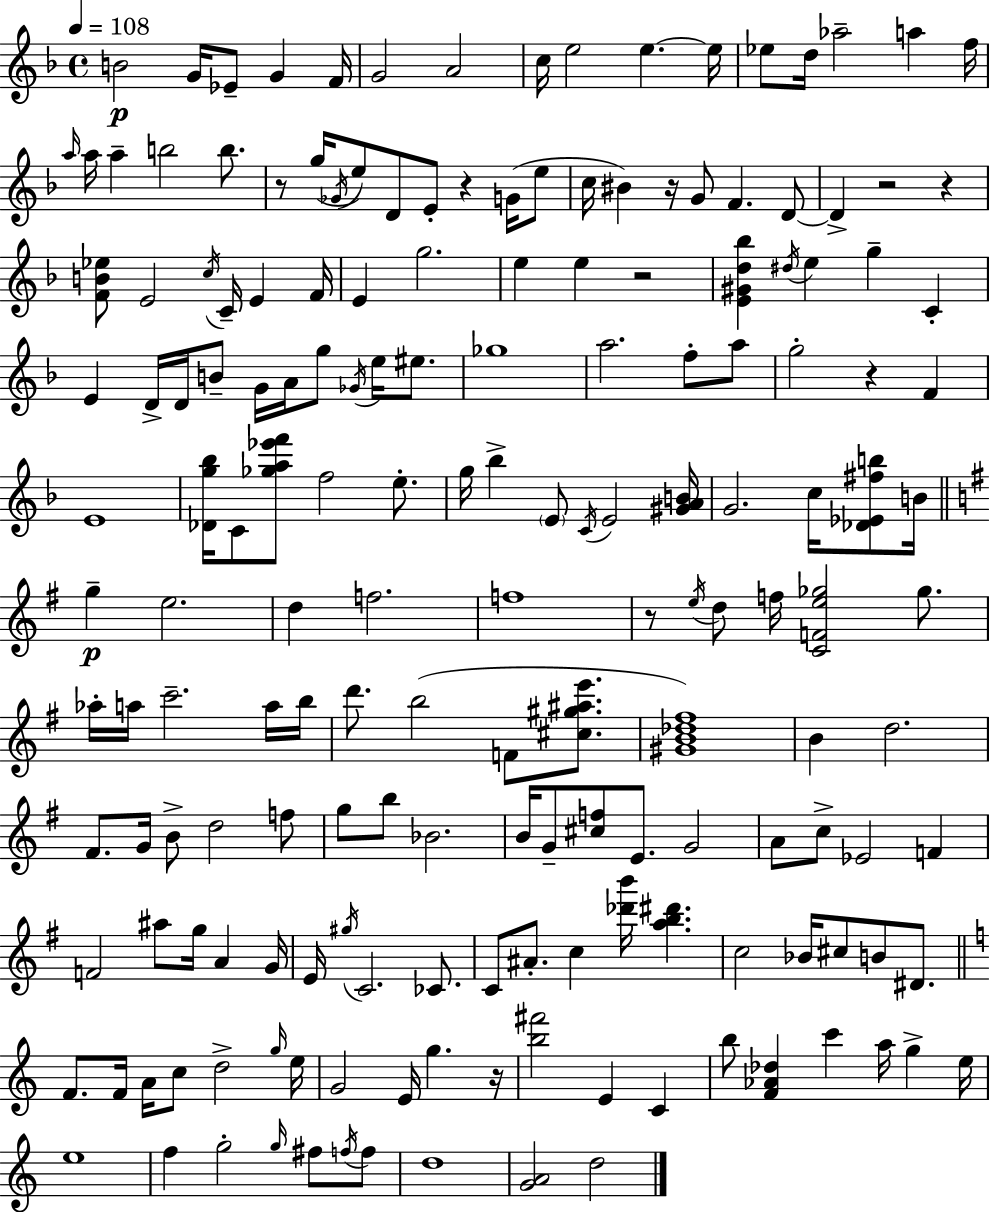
B4/h G4/s Eb4/e G4/q F4/s G4/h A4/h C5/s E5/h E5/q. E5/s Eb5/e D5/s Ab5/h A5/q F5/s {A5/s} A5/s A5/q B5/h B5/e. R/e G5/s {Gb4/s} E5/e D4/e E4/e R/q G4/s E5/e C5/s B#4/q R/s G4/e F4/q. D4/e D4/q R/h R/q [F4,B4,Eb5]/e E4/h {C5/s} C4/s E4/q F4/s E4/q G5/h. E5/q E5/q R/h [E4,G#4,D5,Bb5]/q {D#5/s} E5/q G5/q C4/q E4/q D4/s D4/s B4/e G4/s A4/s G5/e {Gb4/s} E5/s E#5/e. Gb5/w A5/h. F5/e A5/e G5/h R/q F4/q E4/w [Db4,G5,Bb5]/s C4/e [Gb5,A5,Eb6,F6]/e F5/h E5/e. G5/s Bb5/q E4/e {C4/s} E4/h [G#4,A4,B4]/s G4/h. C5/s [Db4,Eb4,F#5,B5]/e B4/s G5/q E5/h. D5/q F5/h. F5/w R/e {E5/s} D5/e F5/s [C4,F4,E5,Gb5]/h Gb5/e. Ab5/s A5/s C6/h. A5/s B5/s D6/e. B5/h F4/e [C#5,G#5,A#5,E6]/e. [G#4,B4,Db5,F#5]/w B4/q D5/h. F#4/e. G4/s B4/e D5/h F5/e G5/e B5/e Bb4/h. B4/s G4/e [C#5,F5]/e E4/e. G4/h A4/e C5/e Eb4/h F4/q F4/h A#5/e G5/s A4/q G4/s E4/s {G#5/s} C4/h. Cb4/e. C4/e A#4/e. C5/q [Db6,B6]/s [A5,B5,D#6]/q. C5/h Bb4/s C#5/e B4/e D#4/e. F4/e. F4/s A4/s C5/e D5/h {G5/s} E5/s G4/h E4/s G5/q. R/s [B5,F#6]/h E4/q C4/q B5/e [F4,Ab4,Db5]/q C6/q A5/s G5/q E5/s E5/w F5/q G5/h {G5/s} F#5/e {F5/s} F5/e D5/w [G4,A4]/h D5/h